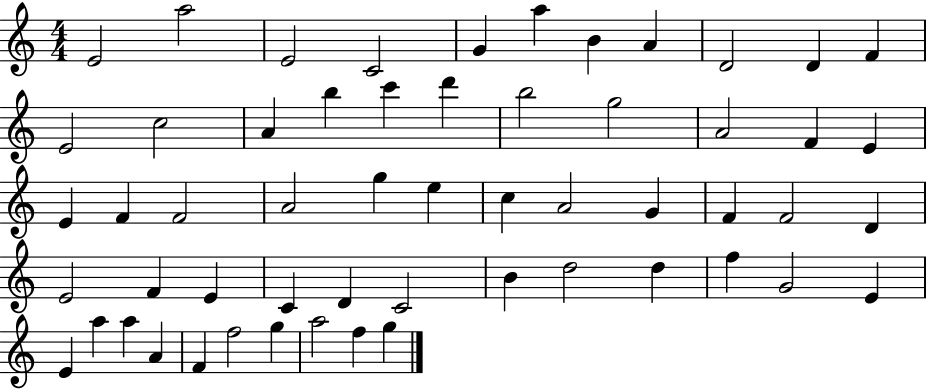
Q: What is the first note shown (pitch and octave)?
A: E4